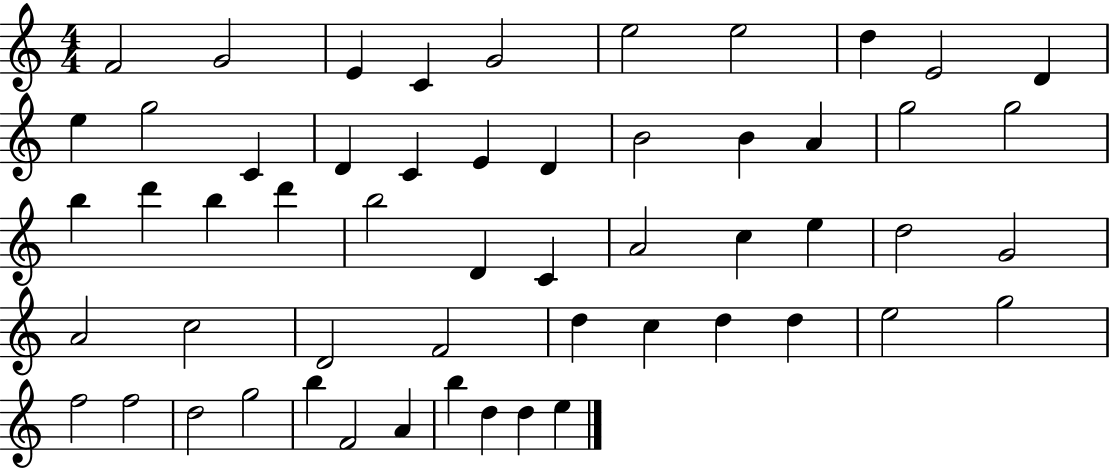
{
  \clef treble
  \numericTimeSignature
  \time 4/4
  \key c \major
  f'2 g'2 | e'4 c'4 g'2 | e''2 e''2 | d''4 e'2 d'4 | \break e''4 g''2 c'4 | d'4 c'4 e'4 d'4 | b'2 b'4 a'4 | g''2 g''2 | \break b''4 d'''4 b''4 d'''4 | b''2 d'4 c'4 | a'2 c''4 e''4 | d''2 g'2 | \break a'2 c''2 | d'2 f'2 | d''4 c''4 d''4 d''4 | e''2 g''2 | \break f''2 f''2 | d''2 g''2 | b''4 f'2 a'4 | b''4 d''4 d''4 e''4 | \break \bar "|."
}